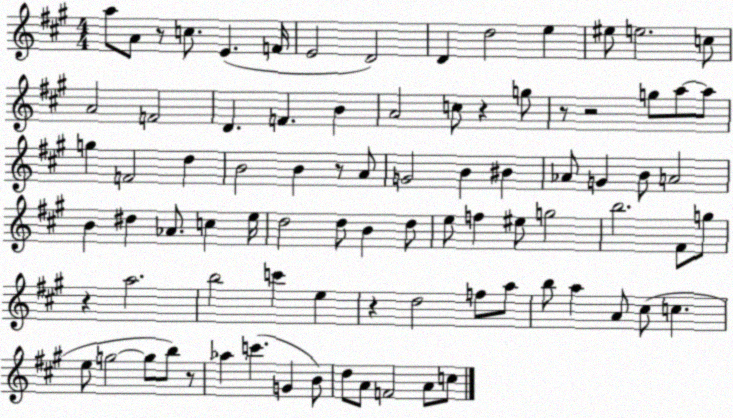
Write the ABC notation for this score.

X:1
T:
M:4/4
L:1/8
K:A
a A z =c3/2 (E3 =F/2 | E4 D4) | D2 d4 e2 | ^e =e6 =c |
A4 =F4 | D3 =F3 B2 | A4 =c z2 =g | z z4 =g a- a |
=g2 =F4 d2 | B4 B2 z A | =G4 B2 ^B2 | _A =G2 B =A4 |
B2 ^d2 _A3/2 =c2 e/2 | d4 d B2 d | e =f2 ^e =g4 | b6 F =g |
z2 a6 | b4 =c'2 e2 | z2 d4 =f a | b a2 A (c =c3 |
e =g4- =g b) z | _a2 (=c'3 =G2 B) | d A =F4 A =c |]